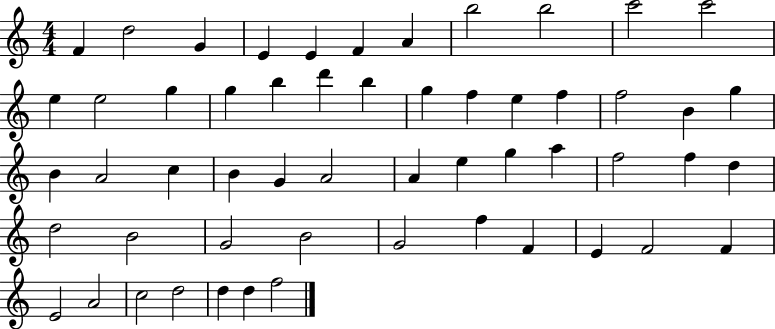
{
  \clef treble
  \numericTimeSignature
  \time 4/4
  \key c \major
  f'4 d''2 g'4 | e'4 e'4 f'4 a'4 | b''2 b''2 | c'''2 c'''2 | \break e''4 e''2 g''4 | g''4 b''4 d'''4 b''4 | g''4 f''4 e''4 f''4 | f''2 b'4 g''4 | \break b'4 a'2 c''4 | b'4 g'4 a'2 | a'4 e''4 g''4 a''4 | f''2 f''4 d''4 | \break d''2 b'2 | g'2 b'2 | g'2 f''4 f'4 | e'4 f'2 f'4 | \break e'2 a'2 | c''2 d''2 | d''4 d''4 f''2 | \bar "|."
}